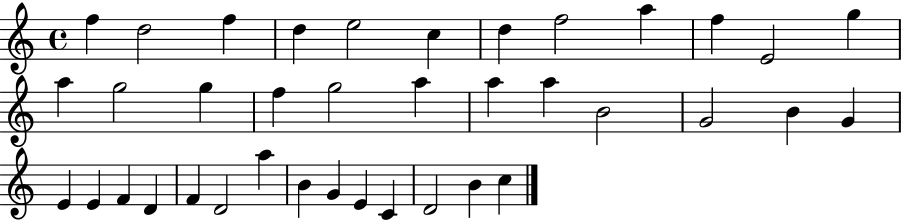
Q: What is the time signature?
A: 4/4